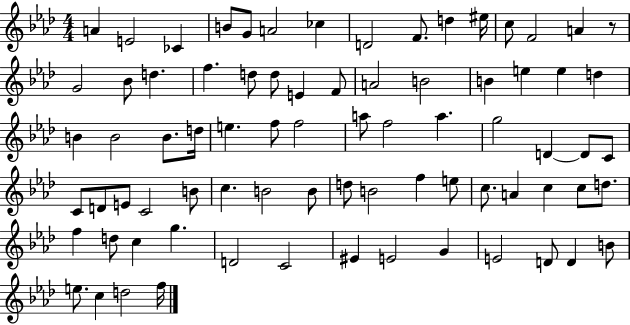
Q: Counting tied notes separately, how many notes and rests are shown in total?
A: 77